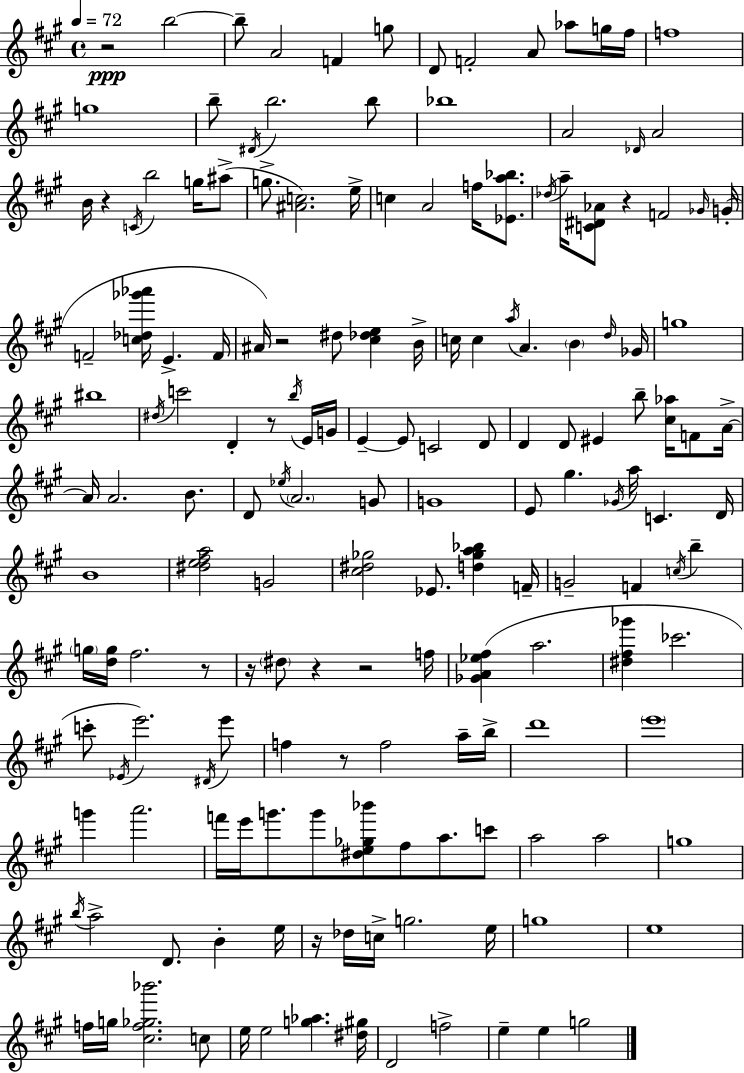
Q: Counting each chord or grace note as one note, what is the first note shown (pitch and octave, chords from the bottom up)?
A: B5